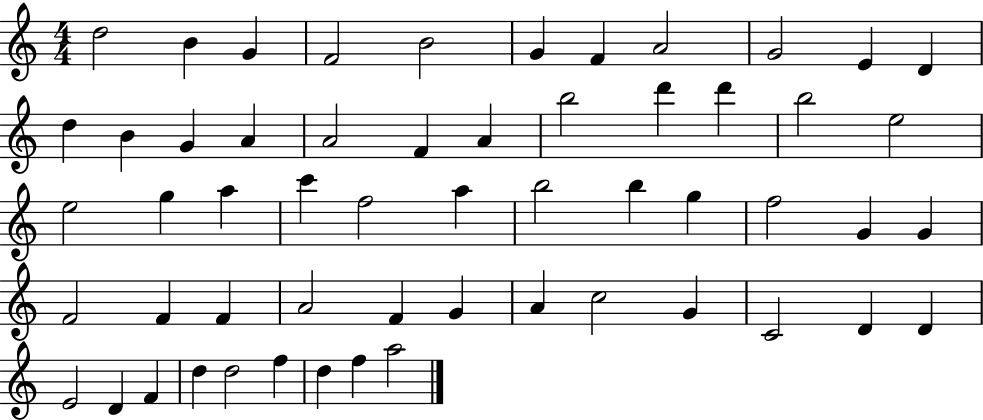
D5/h B4/q G4/q F4/h B4/h G4/q F4/q A4/h G4/h E4/q D4/q D5/q B4/q G4/q A4/q A4/h F4/q A4/q B5/h D6/q D6/q B5/h E5/h E5/h G5/q A5/q C6/q F5/h A5/q B5/h B5/q G5/q F5/h G4/q G4/q F4/h F4/q F4/q A4/h F4/q G4/q A4/q C5/h G4/q C4/h D4/q D4/q E4/h D4/q F4/q D5/q D5/h F5/q D5/q F5/q A5/h